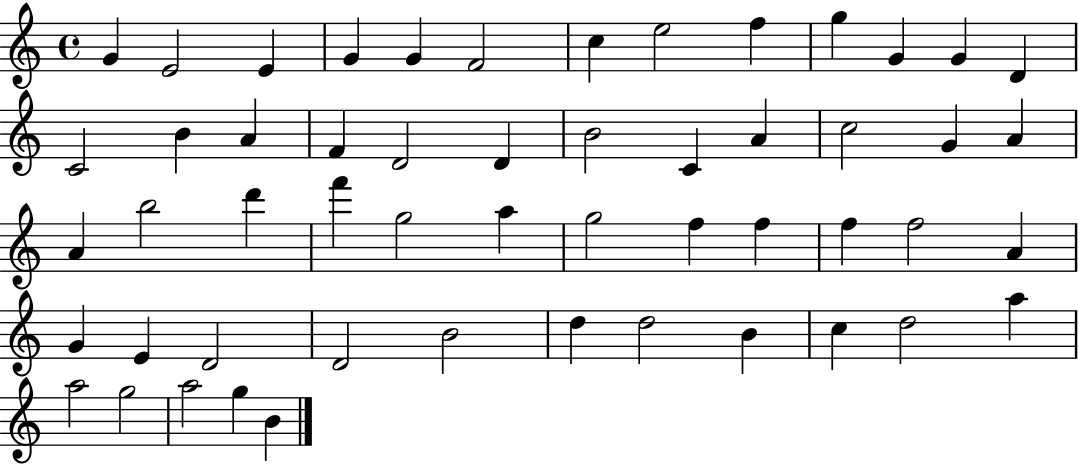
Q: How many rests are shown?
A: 0